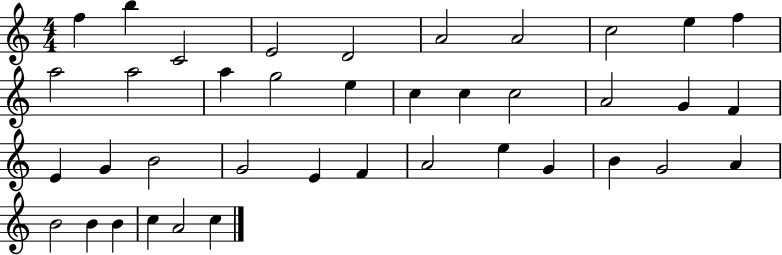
F5/q B5/q C4/h E4/h D4/h A4/h A4/h C5/h E5/q F5/q A5/h A5/h A5/q G5/h E5/q C5/q C5/q C5/h A4/h G4/q F4/q E4/q G4/q B4/h G4/h E4/q F4/q A4/h E5/q G4/q B4/q G4/h A4/q B4/h B4/q B4/q C5/q A4/h C5/q